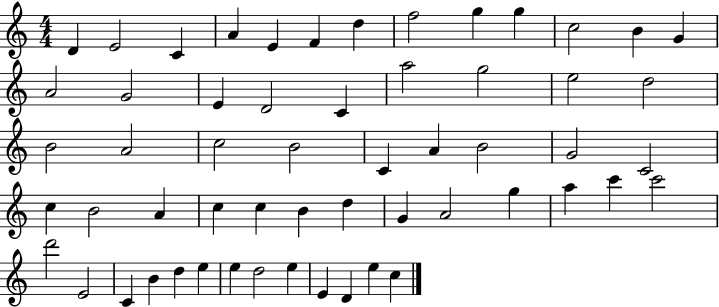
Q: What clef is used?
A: treble